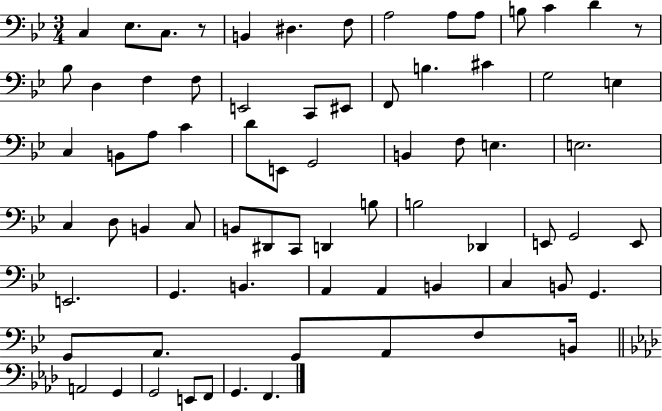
C3/q Eb3/e. C3/e. R/e B2/q D#3/q. F3/e A3/h A3/e A3/e B3/e C4/q D4/q R/e Bb3/e D3/q F3/q F3/e E2/h C2/e E#2/e F2/e B3/q. C#4/q G3/h E3/q C3/q B2/e A3/e C4/q D4/e E2/e G2/h B2/q F3/e E3/q. E3/h. C3/q D3/e B2/q C3/e B2/e D#2/e C2/e D2/q B3/e B3/h Db2/q E2/e G2/h E2/e E2/h. G2/q. B2/q. A2/q A2/q B2/q C3/q B2/e G2/q. G2/e A2/e. G2/e A2/e F3/e B2/s A2/h G2/q G2/h E2/e F2/e G2/q. F2/q.